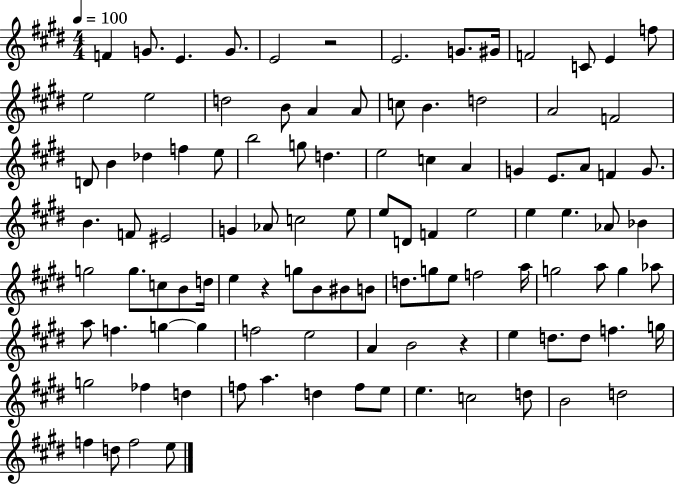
{
  \clef treble
  \numericTimeSignature
  \time 4/4
  \key e \major
  \tempo 4 = 100
  f'4 g'8. e'4. g'8. | e'2 r2 | e'2. g'8. gis'16 | f'2 c'8 e'4 f''8 | \break e''2 e''2 | d''2 b'8 a'4 a'8 | c''8 b'4. d''2 | a'2 f'2 | \break d'8 b'4 des''4 f''4 e''8 | b''2 g''8 d''4. | e''2 c''4 a'4 | g'4 e'8. a'8 f'4 g'8. | \break b'4. f'8 eis'2 | g'4 aes'8 c''2 e''8 | e''8 d'8 f'4 e''2 | e''4 e''4. aes'8 bes'4 | \break g''2 g''8. c''8 b'8 d''16 | e''4 r4 g''8 b'8 bis'8 b'8 | d''8. g''8 e''8 f''2 a''16 | g''2 a''8 g''4 aes''8 | \break a''8 f''4. g''4~ g''4 | f''2 e''2 | a'4 b'2 r4 | e''4 d''8. d''8 f''4. g''16 | \break g''2 fes''4 d''4 | f''8 a''4. d''4 f''8 e''8 | e''4. c''2 d''8 | b'2 d''2 | \break f''4 d''8 f''2 e''8 | \bar "|."
}